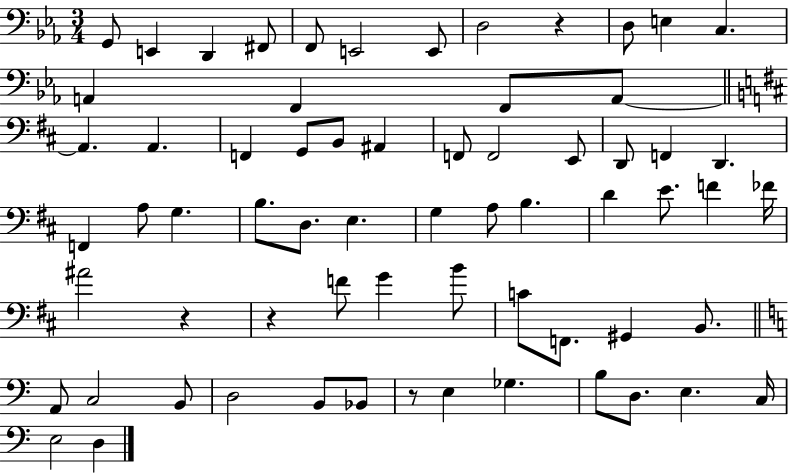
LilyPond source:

{
  \clef bass
  \numericTimeSignature
  \time 3/4
  \key ees \major
  g,8 e,4 d,4 fis,8 | f,8 e,2 e,8 | d2 r4 | d8 e4 c4. | \break a,4 f,4 f,8 a,8~ | \bar "||" \break \key d \major a,4. a,4. | f,4 g,8 b,8 ais,4 | f,8 f,2 e,8 | d,8 f,4 d,4. | \break f,4 a8 g4. | b8. d8. e4. | g4 a8 b4. | d'4 e'8. f'4 fes'16 | \break ais'2 r4 | r4 f'8 g'4 b'8 | c'8 f,8. gis,4 b,8. | \bar "||" \break \key c \major a,8 c2 b,8 | d2 b,8 bes,8 | r8 e4 ges4. | b8 d8. e4. c16 | \break e2 d4 | \bar "|."
}